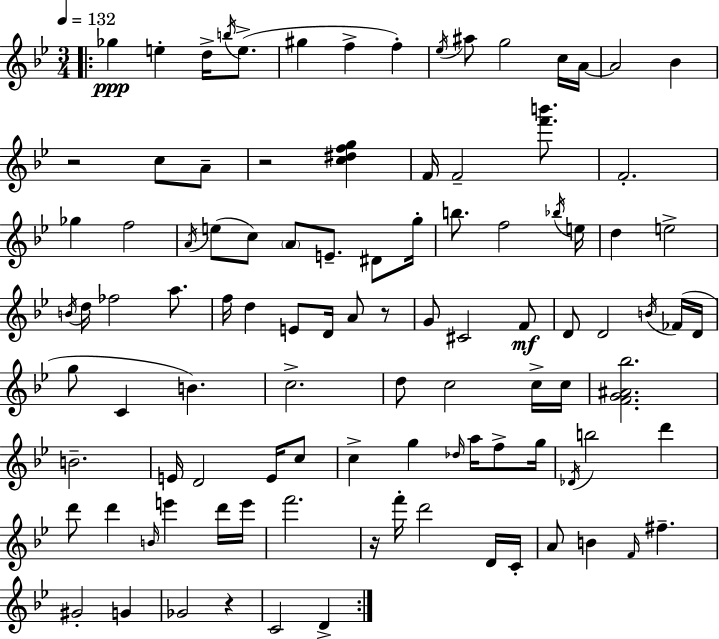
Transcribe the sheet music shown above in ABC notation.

X:1
T:
M:3/4
L:1/8
Q:1/4=132
K:Bb
|: !ppp!_g2 .=e2 !accent!d/2 {/=b/2} (!accent!=e3/2 | ^g2 !accent!f2 .f2) | {/e/2} ^a g4 c/2 =A/2- | A4 B2 |
z4 c !tenuto!A | z4 [c^dfg]2 | F/2 !tenuto!F4 [f'=b']3/2 | .F6 |
_g2 f4 | {/A/2} (=e c) A !tenuto!=E3/2 ^D .g/2 | =b3/2 f4 {/_b/2} =e/2 | d2 !accent!=e4 |
{/=B/2} d/2 _f4 a3/2 | f/2 d2 =E D/2 A z | G ^C4 !mf!F | D D4 {/=B/2} (_F/2 D/2 |
g C2 =B3) | !accent!c6 | d c4 !accent!c/2 c/2 | [FG^Ab]6 |
!tenuto!=B6 | =E/2 D4 =E/2 c | !accent!c2 g2 {_d/2} a/2 !accent!f g/2 | {/_D/2} =b4 =d'2 |
d' d'2 {=B/2} =e'2 d'/2 =e'/2 | f'6 | z/2 .f'/2 d'4 D/2 .C/2 | A =B2 {F/2} !tenuto!^f3 |
.^G4 =G2 | _G4 z2 | C4 !accent!D2 :|